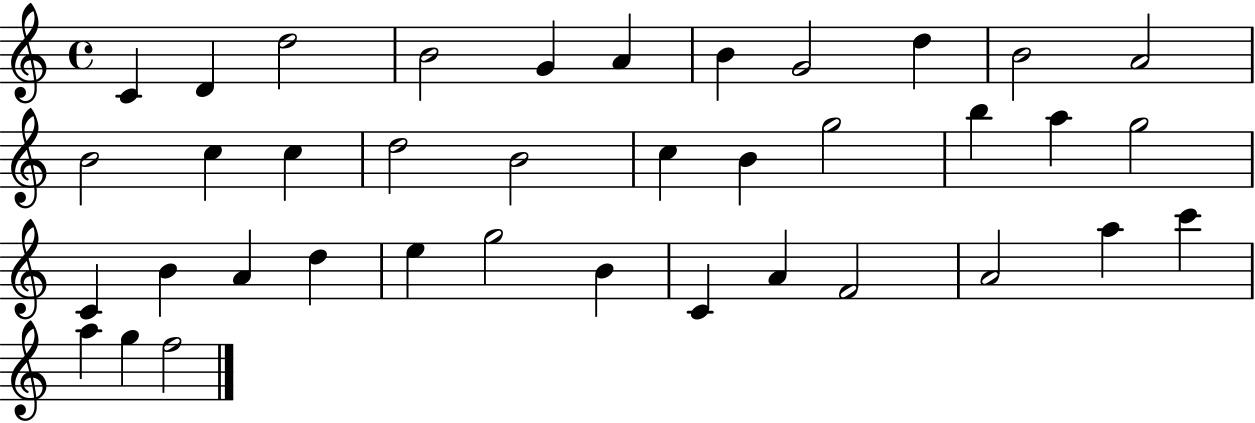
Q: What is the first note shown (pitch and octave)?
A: C4